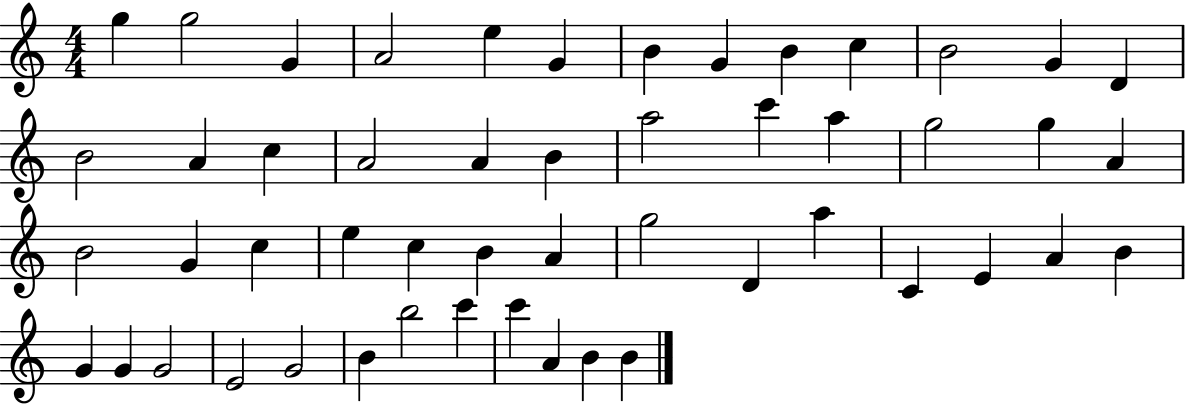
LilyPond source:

{
  \clef treble
  \numericTimeSignature
  \time 4/4
  \key c \major
  g''4 g''2 g'4 | a'2 e''4 g'4 | b'4 g'4 b'4 c''4 | b'2 g'4 d'4 | \break b'2 a'4 c''4 | a'2 a'4 b'4 | a''2 c'''4 a''4 | g''2 g''4 a'4 | \break b'2 g'4 c''4 | e''4 c''4 b'4 a'4 | g''2 d'4 a''4 | c'4 e'4 a'4 b'4 | \break g'4 g'4 g'2 | e'2 g'2 | b'4 b''2 c'''4 | c'''4 a'4 b'4 b'4 | \break \bar "|."
}